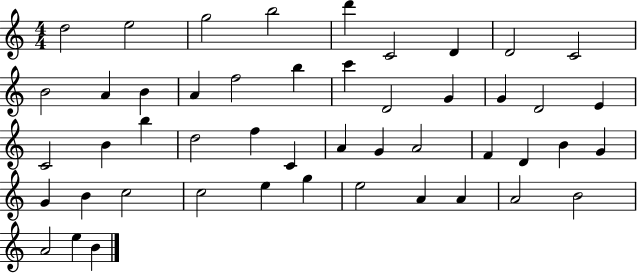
{
  \clef treble
  \numericTimeSignature
  \time 4/4
  \key c \major
  d''2 e''2 | g''2 b''2 | d'''4 c'2 d'4 | d'2 c'2 | \break b'2 a'4 b'4 | a'4 f''2 b''4 | c'''4 d'2 g'4 | g'4 d'2 e'4 | \break c'2 b'4 b''4 | d''2 f''4 c'4 | a'4 g'4 a'2 | f'4 d'4 b'4 g'4 | \break g'4 b'4 c''2 | c''2 e''4 g''4 | e''2 a'4 a'4 | a'2 b'2 | \break a'2 e''4 b'4 | \bar "|."
}